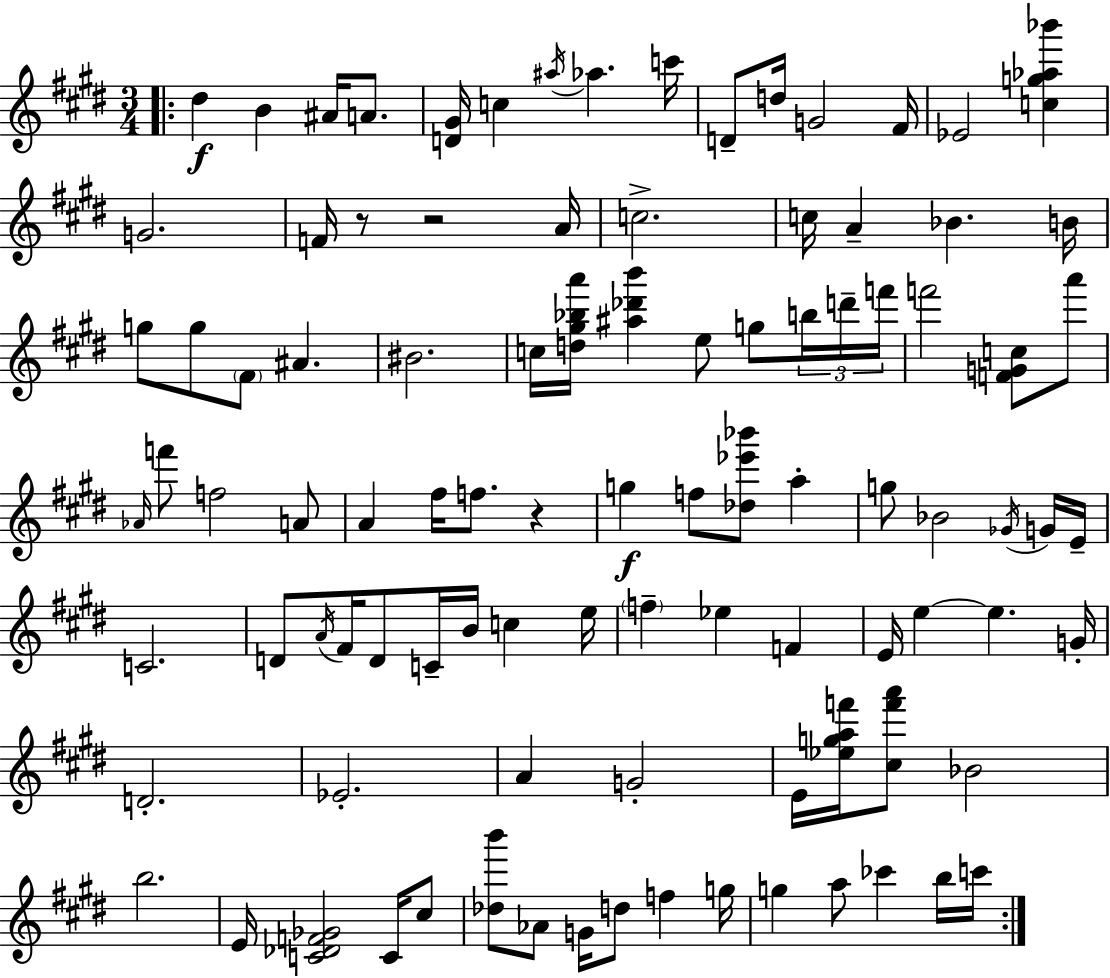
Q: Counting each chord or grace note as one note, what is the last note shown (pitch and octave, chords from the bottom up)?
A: C6